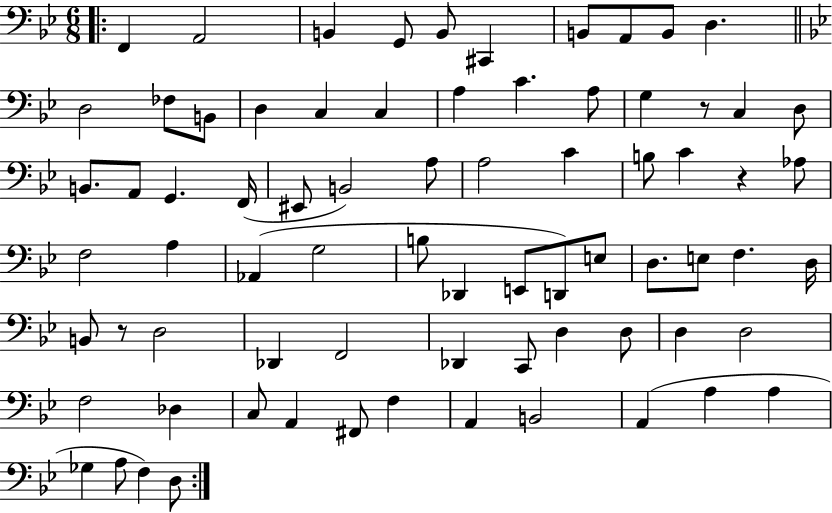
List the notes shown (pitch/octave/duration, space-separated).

F2/q A2/h B2/q G2/e B2/e C#2/q B2/e A2/e B2/e D3/q. D3/h Fb3/e B2/e D3/q C3/q C3/q A3/q C4/q. A3/e G3/q R/e C3/q D3/e B2/e. A2/e G2/q. F2/s E#2/e B2/h A3/e A3/h C4/q B3/e C4/q R/q Ab3/e F3/h A3/q Ab2/q G3/h B3/e Db2/q E2/e D2/e E3/e D3/e. E3/e F3/q. D3/s B2/e R/e D3/h Db2/q F2/h Db2/q C2/e D3/q D3/e D3/q D3/h F3/h Db3/q C3/e A2/q F#2/e F3/q A2/q B2/h A2/q A3/q A3/q Gb3/q A3/e F3/q D3/e